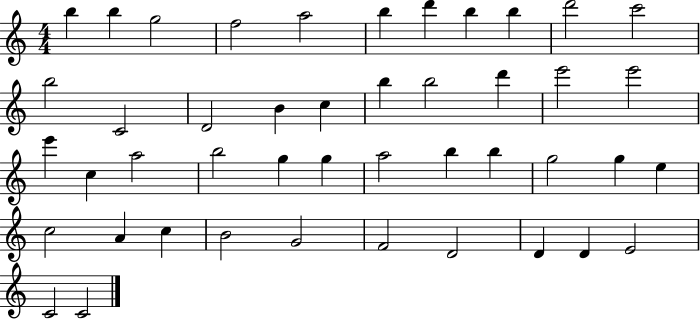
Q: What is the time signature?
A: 4/4